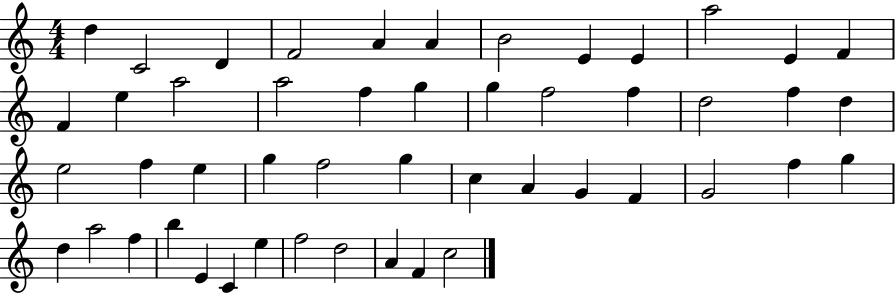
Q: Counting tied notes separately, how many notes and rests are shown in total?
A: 49